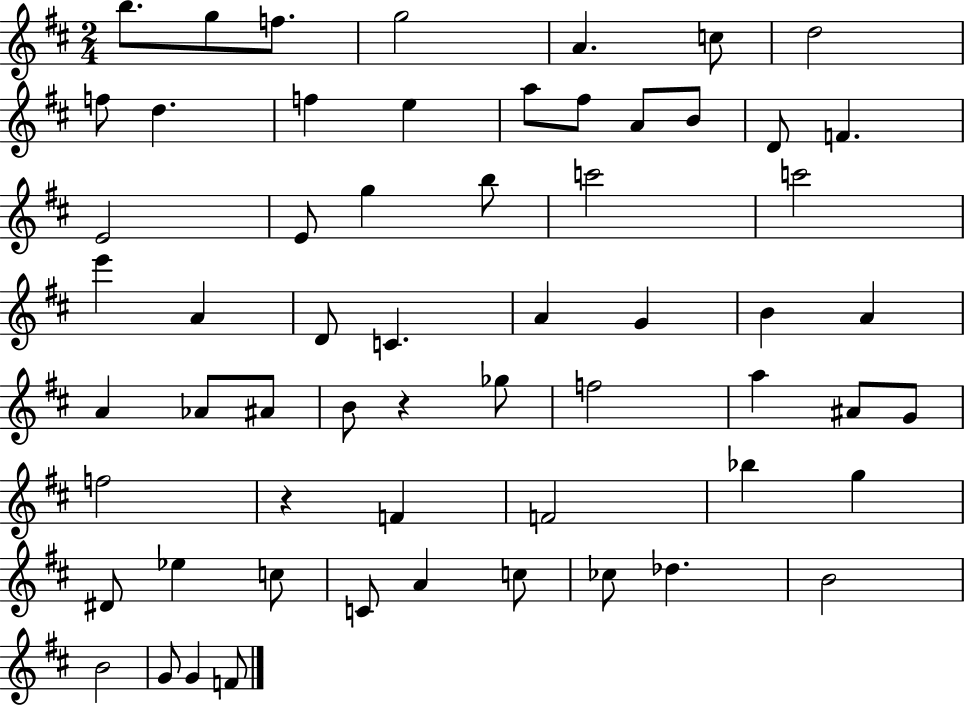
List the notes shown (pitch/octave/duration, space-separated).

B5/e. G5/e F5/e. G5/h A4/q. C5/e D5/h F5/e D5/q. F5/q E5/q A5/e F#5/e A4/e B4/e D4/e F4/q. E4/h E4/e G5/q B5/e C6/h C6/h E6/q A4/q D4/e C4/q. A4/q G4/q B4/q A4/q A4/q Ab4/e A#4/e B4/e R/q Gb5/e F5/h A5/q A#4/e G4/e F5/h R/q F4/q F4/h Bb5/q G5/q D#4/e Eb5/q C5/e C4/e A4/q C5/e Cb5/e Db5/q. B4/h B4/h G4/e G4/q F4/e